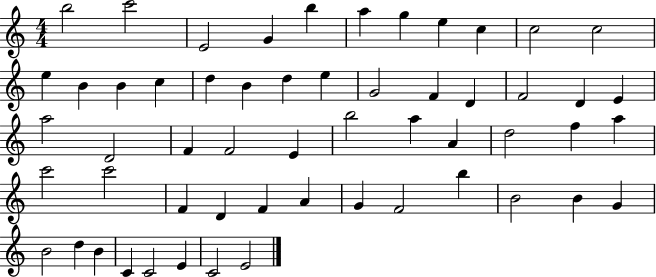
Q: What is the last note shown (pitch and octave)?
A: E4